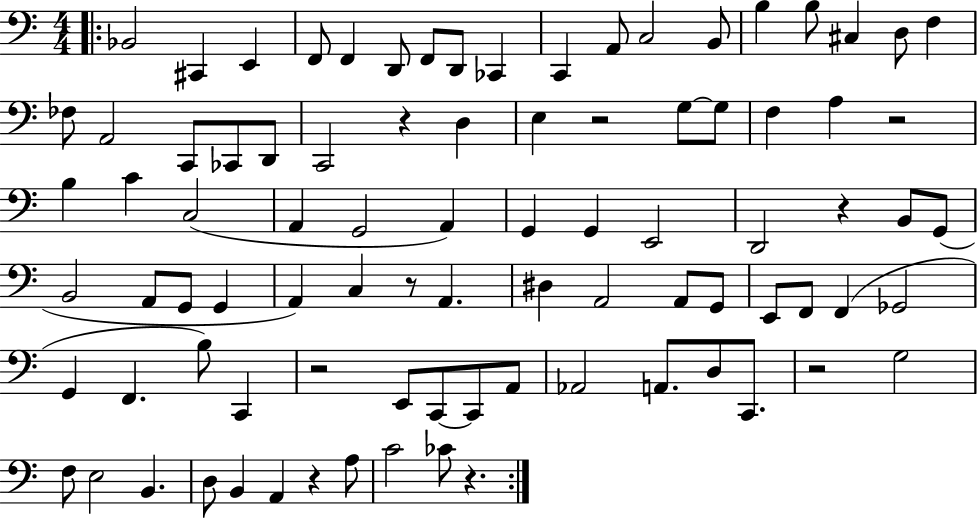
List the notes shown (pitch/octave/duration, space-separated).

Bb2/h C#2/q E2/q F2/e F2/q D2/e F2/e D2/e Cb2/q C2/q A2/e C3/h B2/e B3/q B3/e C#3/q D3/e F3/q Fb3/e A2/h C2/e Cb2/e D2/e C2/h R/q D3/q E3/q R/h G3/e G3/e F3/q A3/q R/h B3/q C4/q C3/h A2/q G2/h A2/q G2/q G2/q E2/h D2/h R/q B2/e G2/e B2/h A2/e G2/e G2/q A2/q C3/q R/e A2/q. D#3/q A2/h A2/e G2/e E2/e F2/e F2/q Gb2/h G2/q F2/q. B3/e C2/q R/h E2/e C2/e C2/e A2/e Ab2/h A2/e. D3/e C2/e. R/h G3/h F3/e E3/h B2/q. D3/e B2/q A2/q R/q A3/e C4/h Cb4/e R/q.